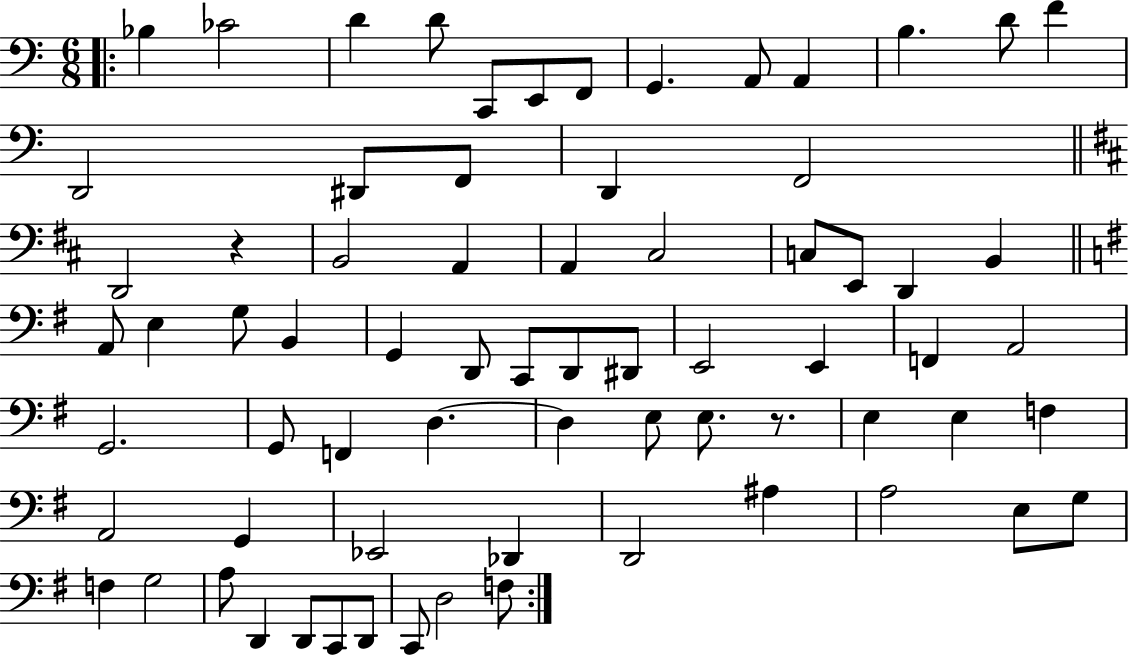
Bb3/q Cb4/h D4/q D4/e C2/e E2/e F2/e G2/q. A2/e A2/q B3/q. D4/e F4/q D2/h D#2/e F2/e D2/q F2/h D2/h R/q B2/h A2/q A2/q C#3/h C3/e E2/e D2/q B2/q A2/e E3/q G3/e B2/q G2/q D2/e C2/e D2/e D#2/e E2/h E2/q F2/q A2/h G2/h. G2/e F2/q D3/q. D3/q E3/e E3/e. R/e. E3/q E3/q F3/q A2/h G2/q Eb2/h Db2/q D2/h A#3/q A3/h E3/e G3/e F3/q G3/h A3/e D2/q D2/e C2/e D2/e C2/e D3/h F3/e